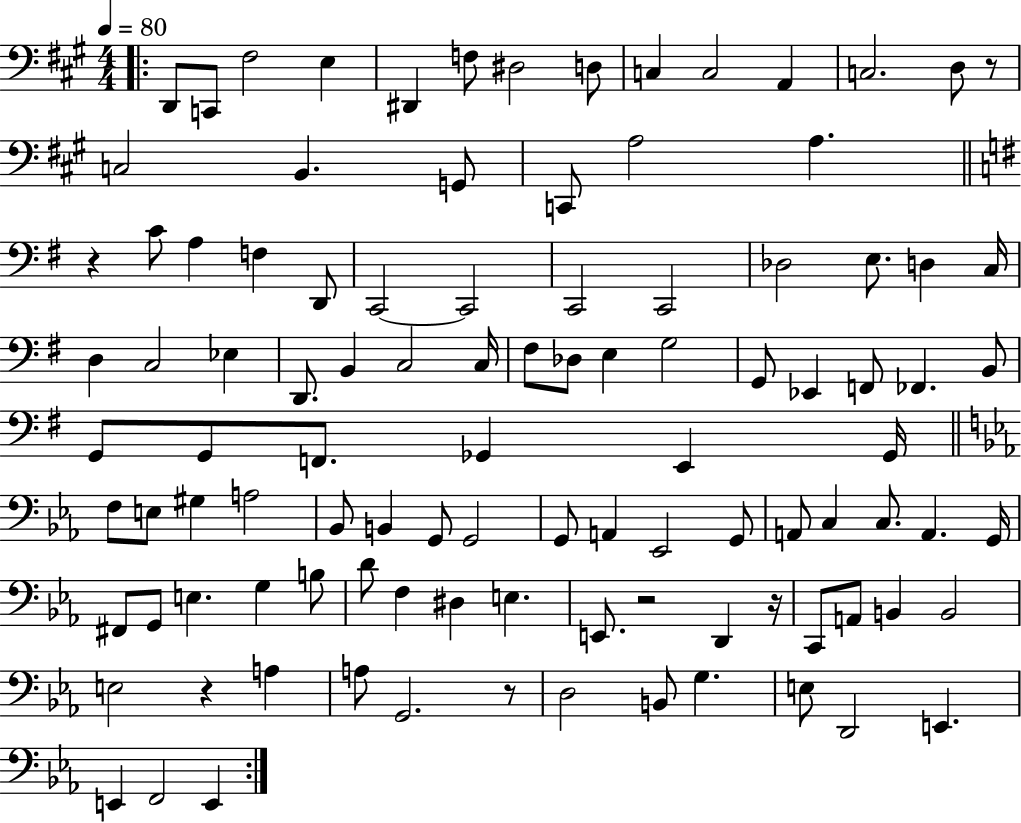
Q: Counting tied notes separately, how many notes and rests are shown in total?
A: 104